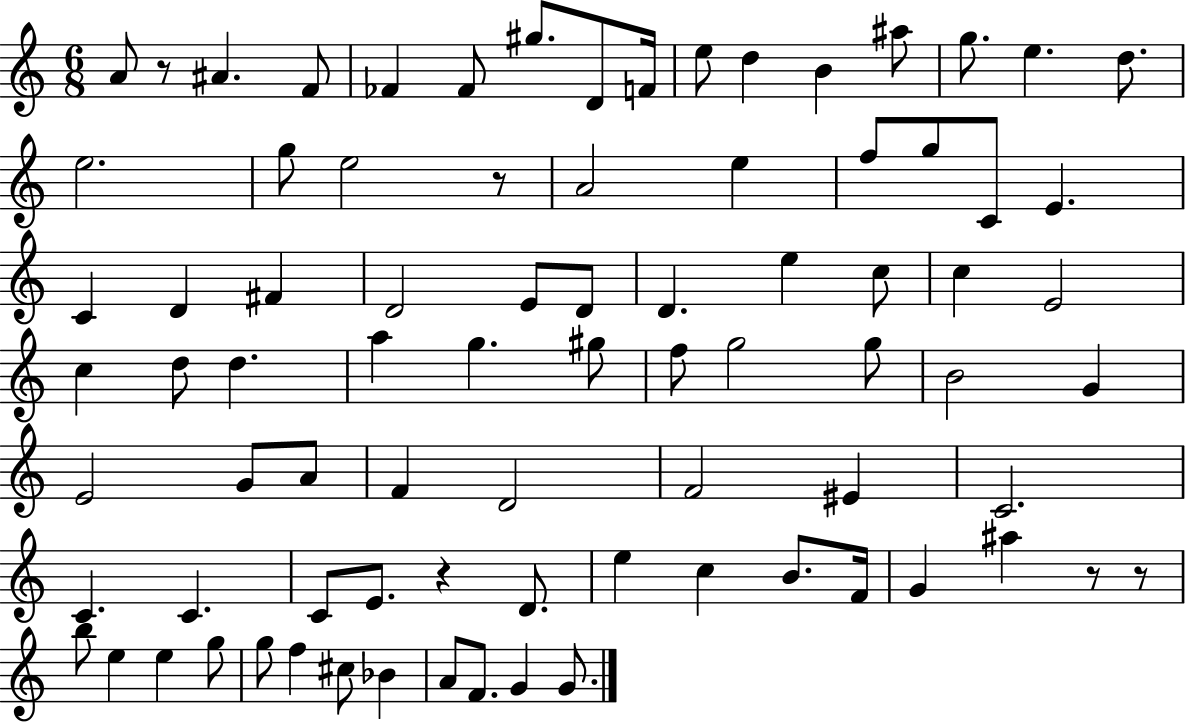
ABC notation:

X:1
T:
M:6/8
L:1/8
K:C
A z ^A3 F | _F2 _F ^g3/2 D =F/2 | e d2 B2 ^a | g3/2 e3 d3/2 |
e6 | g e4 z | A4 e2 | f g C E3 |
C2 D2 ^F2 | D4 E D | D3 e2 c | c2 E4 |
c2 d d3 | a2 g3 ^g | f g4 g | B4 G2 |
E4 G A | F2 D4 | F4 ^E2 | C6 |
C3 C3 | C E3/2 z2 D3/2 | e2 c2 B3/2 F/2 | G2 ^a2 z z |
b e2 e2 g | g f2 ^c _B2 | A F3/2 G2 G3/2 |]